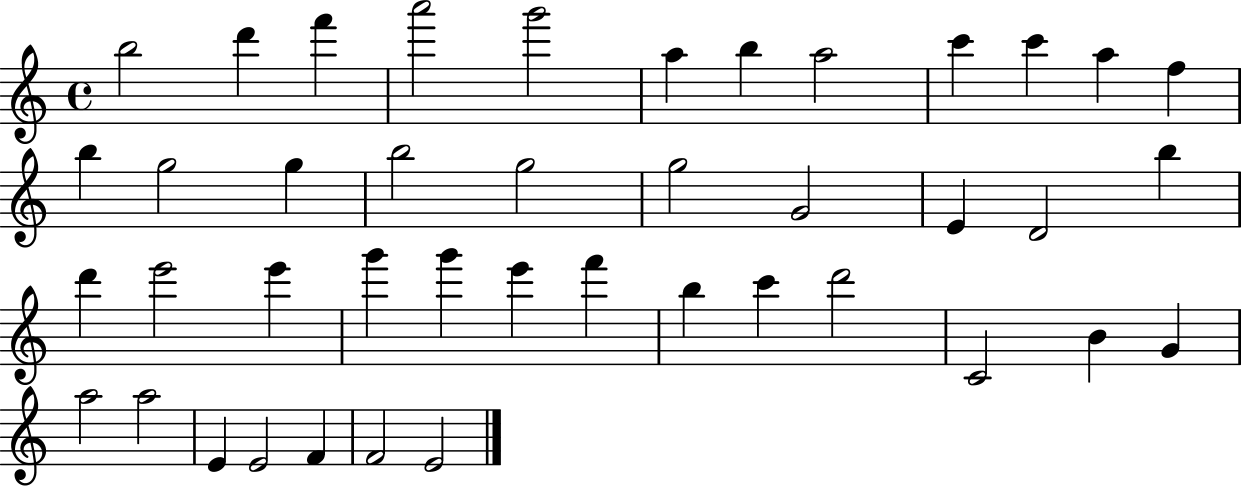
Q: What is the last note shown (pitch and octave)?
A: E4